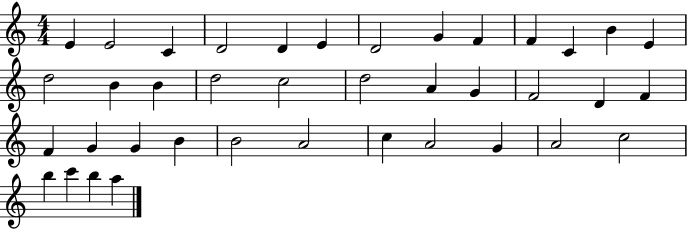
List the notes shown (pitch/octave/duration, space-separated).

E4/q E4/h C4/q D4/h D4/q E4/q D4/h G4/q F4/q F4/q C4/q B4/q E4/q D5/h B4/q B4/q D5/h C5/h D5/h A4/q G4/q F4/h D4/q F4/q F4/q G4/q G4/q B4/q B4/h A4/h C5/q A4/h G4/q A4/h C5/h B5/q C6/q B5/q A5/q